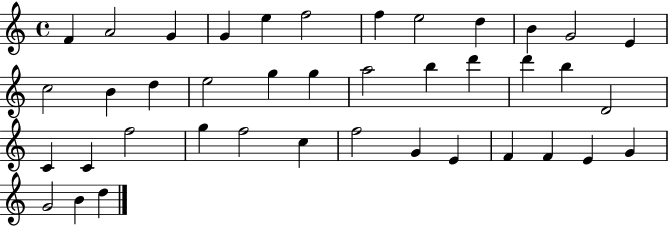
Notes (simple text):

F4/q A4/h G4/q G4/q E5/q F5/h F5/q E5/h D5/q B4/q G4/h E4/q C5/h B4/q D5/q E5/h G5/q G5/q A5/h B5/q D6/q D6/q B5/q D4/h C4/q C4/q F5/h G5/q F5/h C5/q F5/h G4/q E4/q F4/q F4/q E4/q G4/q G4/h B4/q D5/q